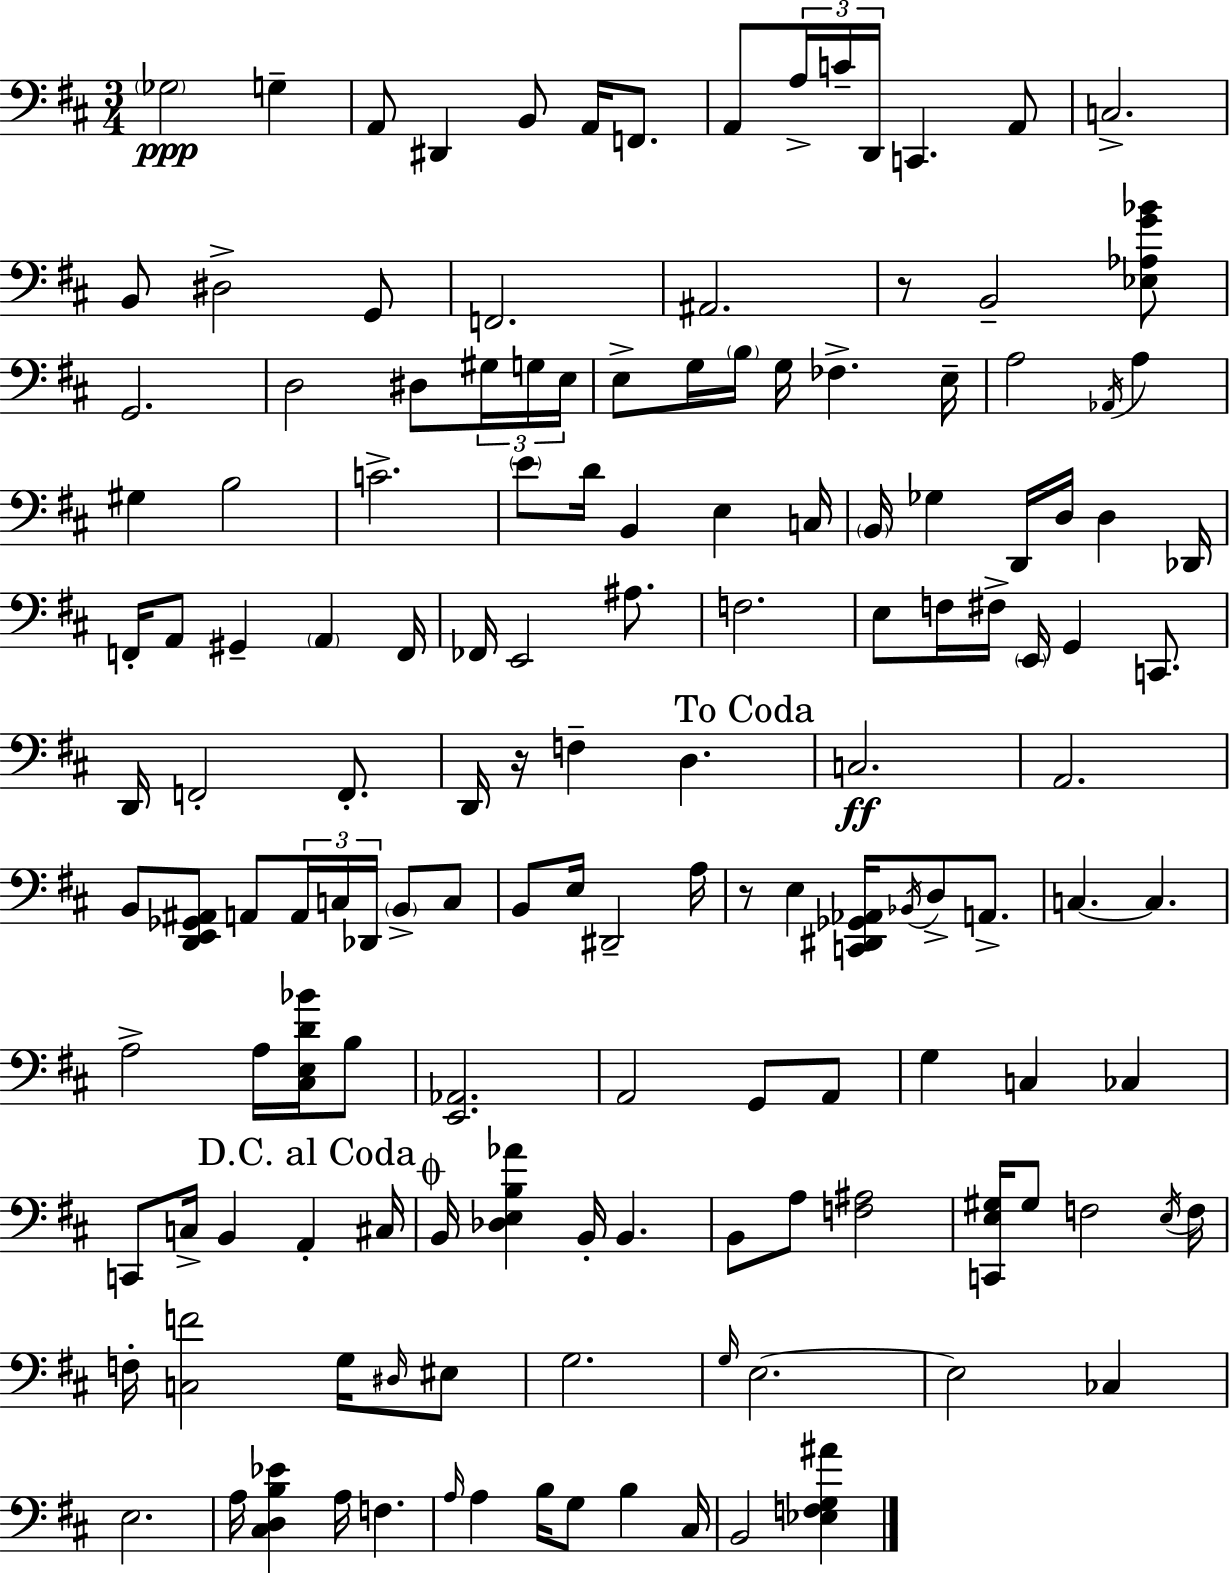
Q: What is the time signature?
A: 3/4